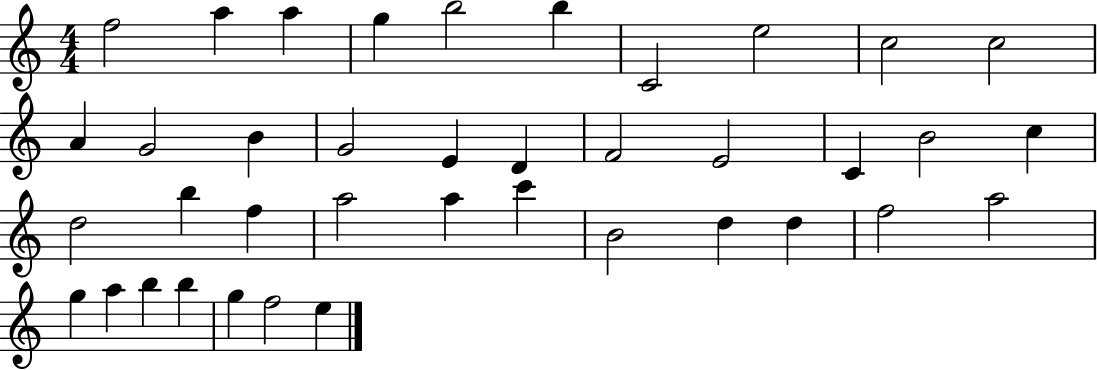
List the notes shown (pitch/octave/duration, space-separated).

F5/h A5/q A5/q G5/q B5/h B5/q C4/h E5/h C5/h C5/h A4/q G4/h B4/q G4/h E4/q D4/q F4/h E4/h C4/q B4/h C5/q D5/h B5/q F5/q A5/h A5/q C6/q B4/h D5/q D5/q F5/h A5/h G5/q A5/q B5/q B5/q G5/q F5/h E5/q